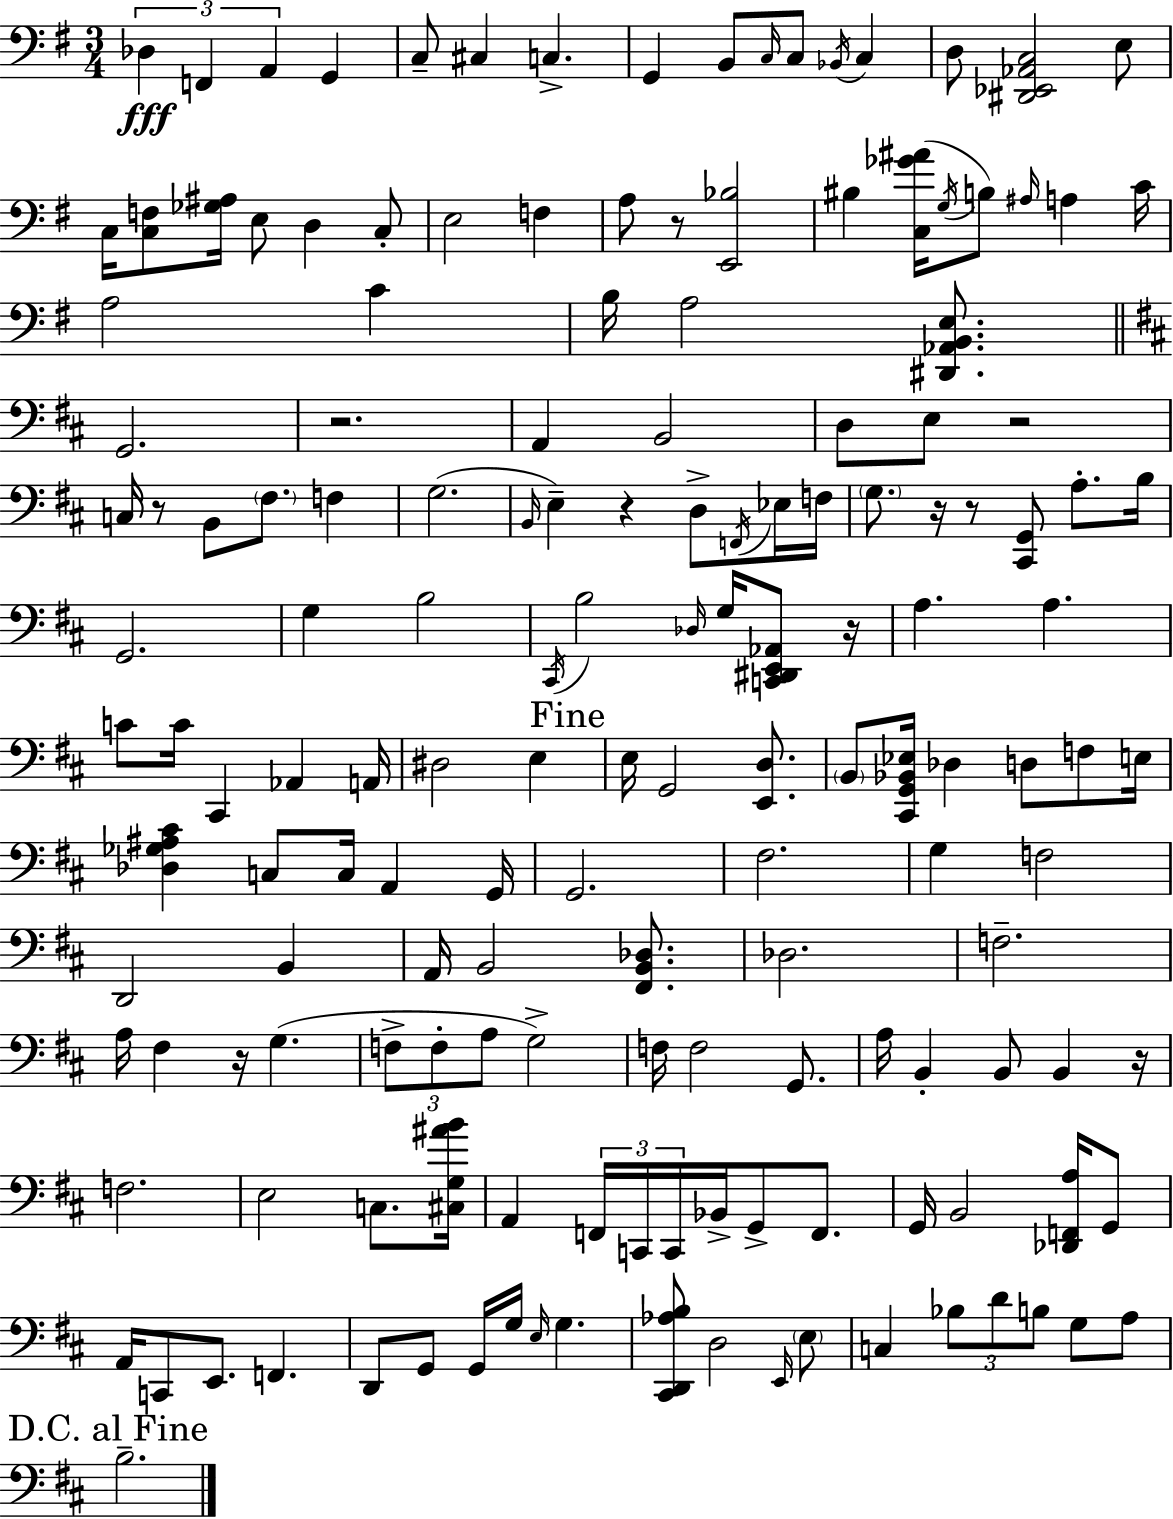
{
  \clef bass
  \numericTimeSignature
  \time 3/4
  \key e \minor
  \tuplet 3/2 { des4\fff f,4 a,4 } g,4 | c8-- cis4 c4.-> | g,4 b,8 \grace { c16 } c8 \acciaccatura { bes,16 } c4 | d8 <dis, ees, aes, c>2 e8 | \break c16 <c f>8 <ges ais>16 e8 d4 c8-. | e2 f4 | a8 r8 <e, bes>2 | bis4 <c ges' ais'>16( \acciaccatura { g16 } b8) \grace { ais16 } a4 c'16 | \break a2 c'4 | b16 a2 <dis, aes, b, e>8. | \bar "||" \break \key b \minor g,2. | r2. | a,4 b,2 | d8 e8 r2 | \break c16 r8 b,8 \parenthesize fis8. f4 | g2.( | \grace { b,16 } e4--) r4 d8-> \acciaccatura { f,16 } ees16 f16 | \parenthesize g8. r16 r8 <cis, g,>8 a8.-. b16 | \break g,2. | g4 b2 | \acciaccatura { cis,16 } b2 \grace { des16 } g16 <c, dis, e, aes,>8 r16 | a4. a4. | \break c'8 c'16 cis,4 aes,4 a,16 | dis2 e4 | \once \override Score.RehearsalMark.break-visibility = #begin-of-line-invisible \once \override Score.RehearsalMark.self-alignment-X = #RIGHT \mark "Fine" e16 g,2 <e, d>8. | \parenthesize b,8 <cis, g, bes, ees>16 des4 d8 f8 e16 | \break <des ges ais cis'>4 c8 c16 a,4 g,16 | g,2. | fis2. | g4 f2 | \break d,2 b,4 | a,16 b,2 <fis, b, des>8. | des2. | f2.-- | \break a16 fis4 r16 g4.( | \tuplet 3/2 { f8-> f8-. a8 } g2->) | f16 f2 g,8. | a16 b,4-. b,8 b,4 r16 | \break f2. | e2 c8. <cis g ais' b'>16 | a,4 \tuplet 3/2 { f,16 c,16 c,16 } bes,16-> g,8-> f,8. | g,16 b,2 <des, f, a>16 g,8 | \break a,16 c,8 e,8. f,4. | d,8 g,8 g,16 g16 \grace { e16 } g4. | <cis, d, aes b>8 d2 \grace { e,16 } \parenthesize e8 | c4 \tuplet 3/2 { bes8 d'8 b8 } g8 a8 | \break b2.-- | \once \override Score.RehearsalMark.break-visibility = #begin-of-line-invisible \once \override Score.RehearsalMark.self-alignment-X = #RIGHT \mark "D.C. al Fine" \bar "|."
}